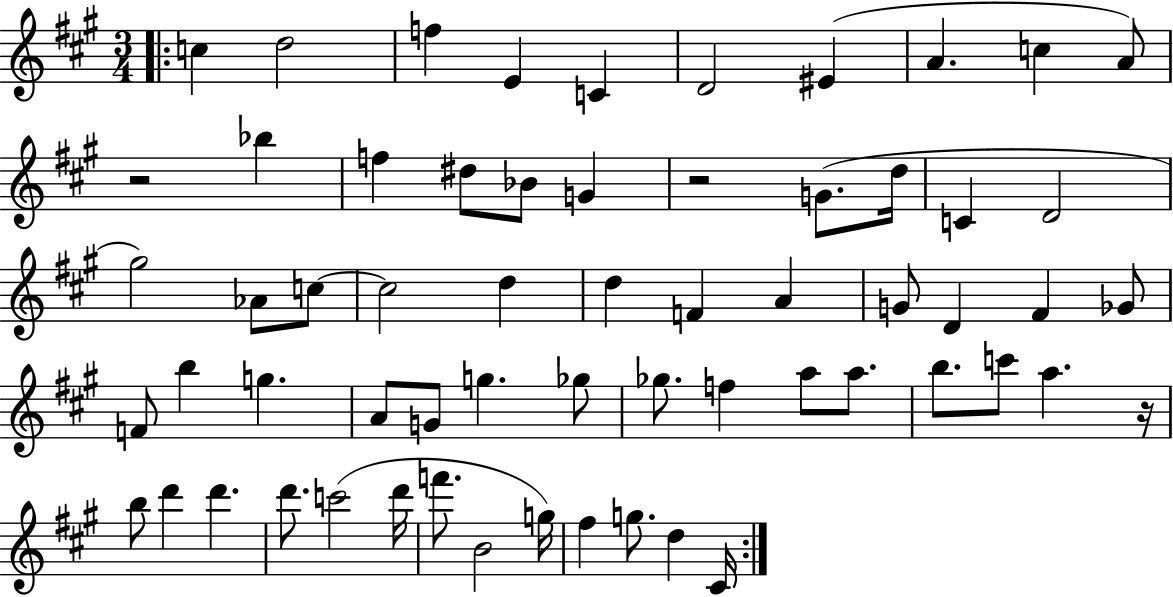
X:1
T:
M:3/4
L:1/8
K:A
|: =c2 d4 | =f2 E2 =C2 | D4 (^E2 | A3 =c2 A) |
z4 _b2 | =f2 ^d _B =G2 | z4 (=G3/2 d/2 | =C2 D4 |
g4) _A =c- | =c4 d2 | d2 =F2 A2 | =G D2 F2 _G |
=F b2 =g3 | A =G =g3 _g | _g3/2 =f2 a a3/2 | b3/2 =c' a3 z/2 |
b d'2 d'3 | d'3/2 (=c'4 d'/2 | =f'3/2 B4 =g/2) | f2 =g3/2 d2 C/2 :|